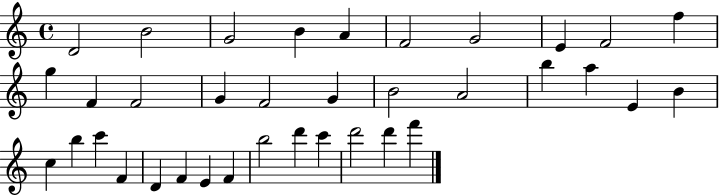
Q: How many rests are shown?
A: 0